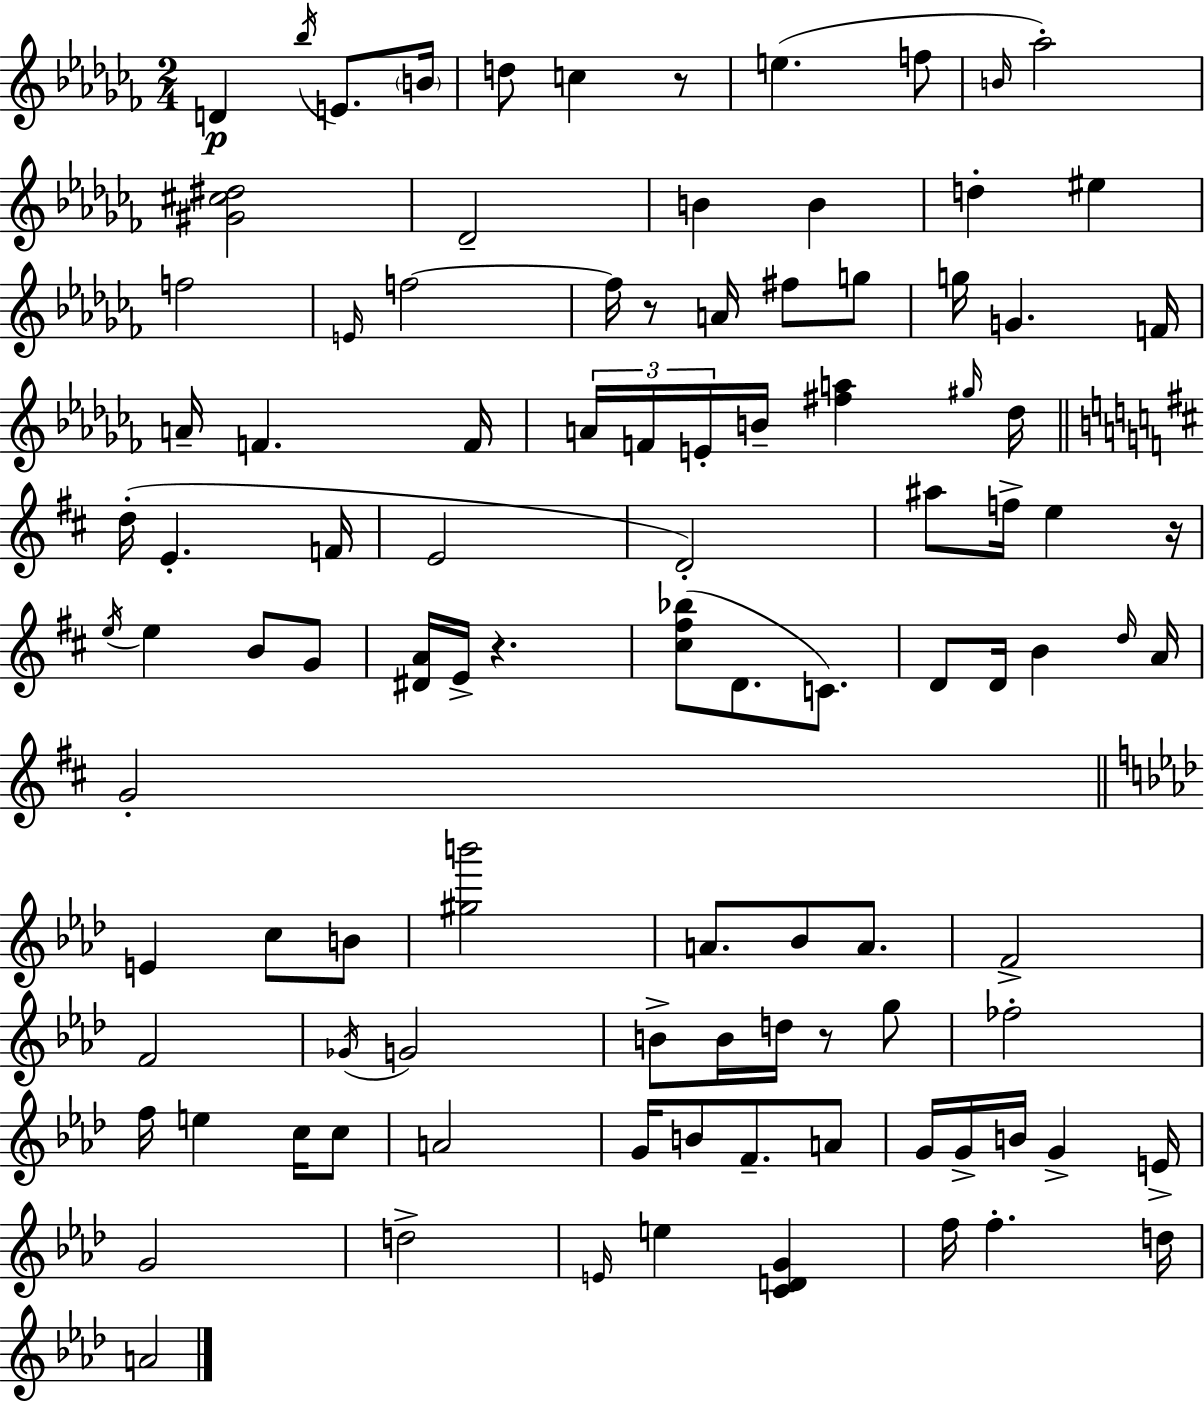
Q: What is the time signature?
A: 2/4